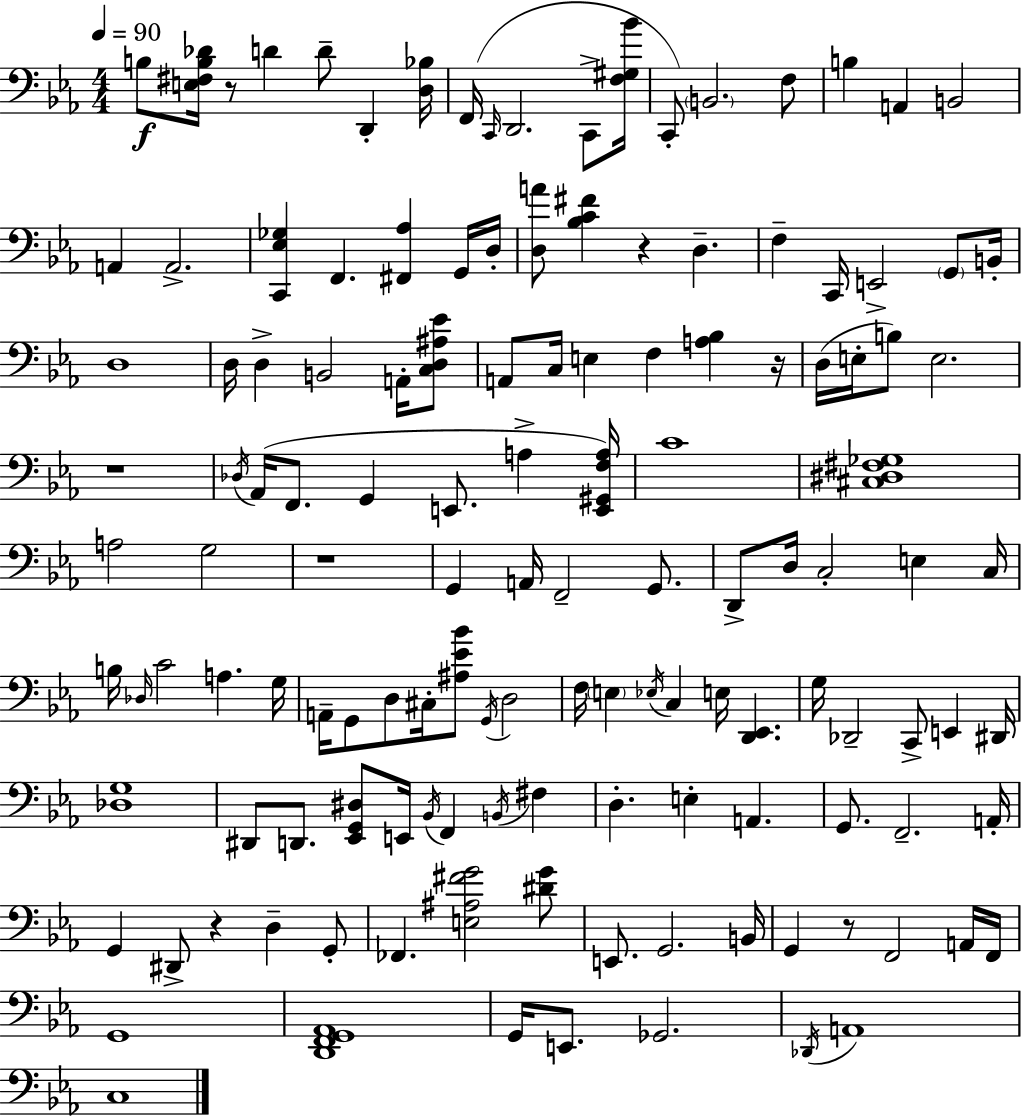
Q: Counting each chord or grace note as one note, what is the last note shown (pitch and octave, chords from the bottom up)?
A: C3